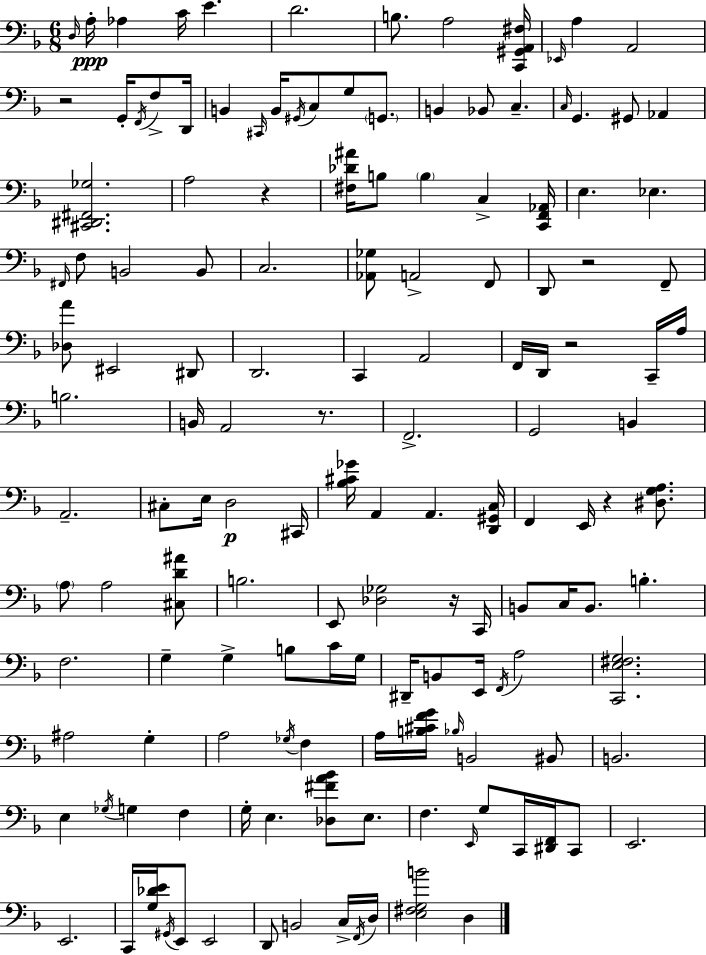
{D3/s} A3/s Ab3/q C4/s E4/q. D4/h. B3/e. A3/h [C2,G#2,A2,F#3]/s {Eb2/s} A3/q A2/h R/h G2/s {F2/s} F3/e D2/s B2/q {C#2/s} B2/s {G#2/s} C3/e G3/e G2/e. B2/q Bb2/e C3/q. {C3/s} G2/q. G#2/e Ab2/q [C#2,D#2,F#2,Gb3]/h. A3/h R/q [F#3,Db4,A#4]/s B3/e B3/q C3/q [C2,F2,Ab2]/s E3/q. Eb3/q. {F#2/s} F3/e B2/h B2/e C3/h. [Ab2,Gb3]/e A2/h F2/e D2/e R/h F2/e [Db3,A4]/e E#2/h D#2/e D2/h. C2/q A2/h F2/s D2/s R/h C2/s A3/s B3/h. B2/s A2/h R/e. F2/h. G2/h B2/q A2/h. C#3/e E3/s D3/h C#2/s [Bb3,C#4,Gb4]/s A2/q A2/q. [D2,G#2,C3]/s F2/q E2/s R/q [D#3,G3,A3]/e. A3/e A3/h [C#3,D4,A#4]/e B3/h. E2/e [Db3,Gb3]/h R/s C2/s B2/e C3/s B2/e. B3/q. F3/h. G3/q G3/q B3/e C4/s G3/s D#2/s B2/e E2/s {F2/s} A3/h [C2,E3,F#3,G3]/h. A#3/h G3/q A3/h {Gb3/s} F3/q A3/s [B3,C#4,F4,G4]/s {Bb3/s} B2/h B#2/e B2/h. E3/q {Gb3/s} G3/q F3/q G3/s E3/q. [Db3,F#4,A4,Bb4]/e E3/e. F3/q. {E2/s} G3/e C2/s [D#2,F2]/s C2/e E2/h. E2/h. C2/s [G3,Db4,E4]/s {G#2/s} E2/e E2/h D2/e B2/h C3/s {F2/s} D3/s [E3,F#3,G3,B4]/h D3/q